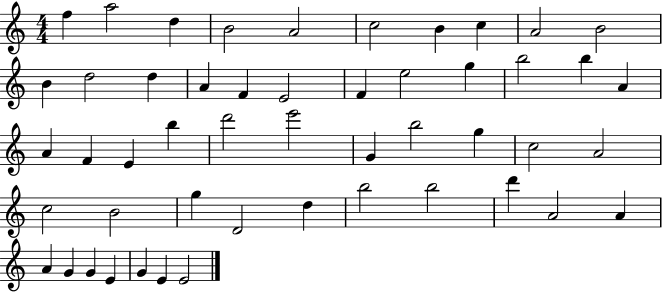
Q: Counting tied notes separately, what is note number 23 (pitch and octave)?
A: A4